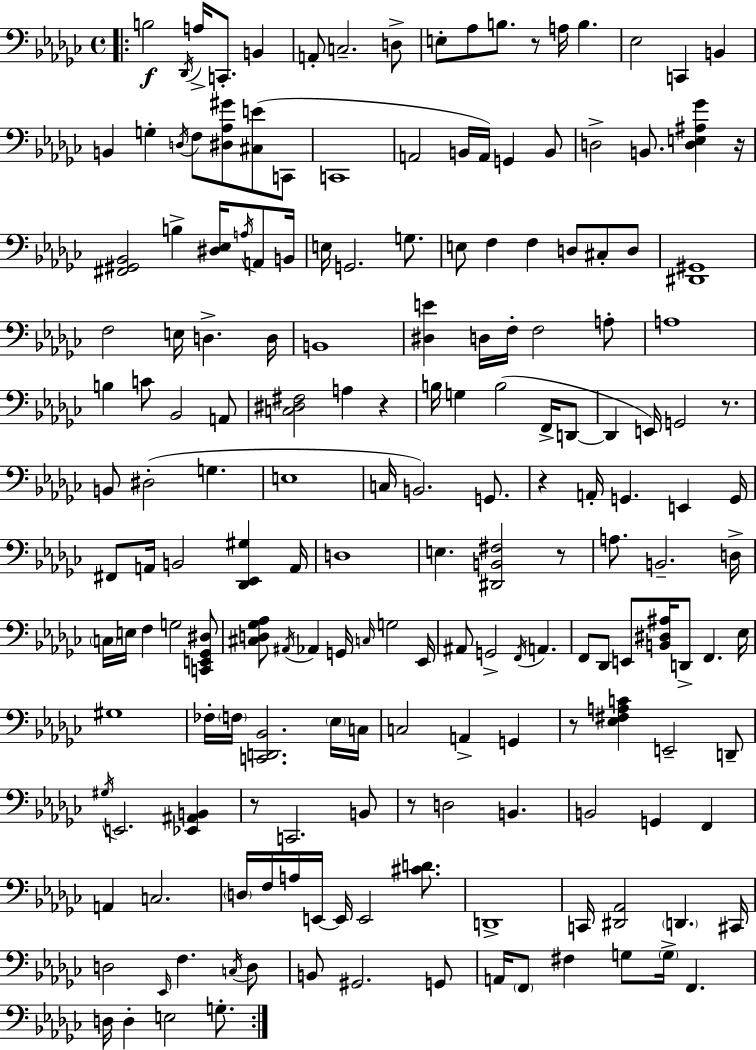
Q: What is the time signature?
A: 4/4